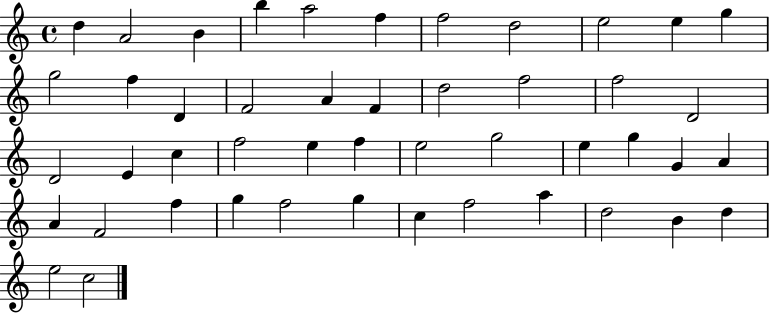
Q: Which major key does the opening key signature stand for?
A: C major